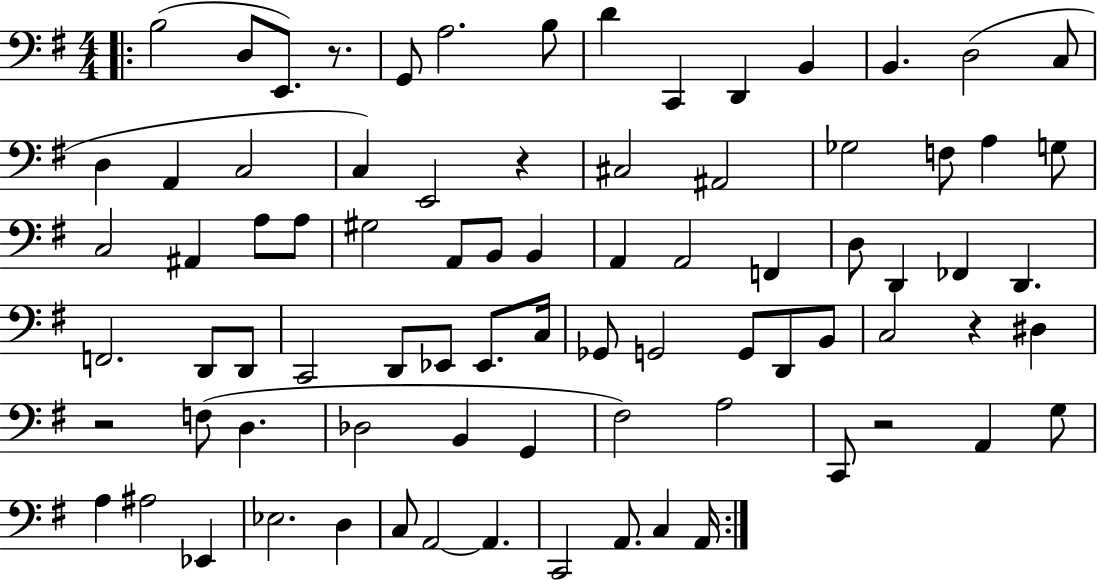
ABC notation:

X:1
T:
M:4/4
L:1/8
K:G clef=bass
|: (B,4 D, E,,3/2) z3/2 | G,, A,6 B, | D2 C,,2 D,,2 B,,2 | B,,3 (D,4 C, |
D,2 A,,2 C,4 | C,2) E,,4 z2 | ^C,4 ^A,,4 | _G,4 =F, A,2 =G, |
C,4 ^A,,2 =A, =A, | ^G,4 A,, B,, B,,2 | A,,2 A,,4 =F,,2 | D, D,,2 _F,,2 D,,3 |
=F,,6 D,, D,, | C,,4 D,, _E,, _E,,3/2 C,/2 | _G,, =G,,4 =G,, D,, B,, | C,4 z2 ^D,2 |
z4 (=F, D,3 | _D,4 B,,2 G,,2 | F,4) A,4 | C,, z4 A,,2 G, |
A,2 ^A,4 _E,,2 | _E,6 D,2 | C, A,,4- A,,3 | C,,4 A,,3/2 C,2 A,,/2 :|